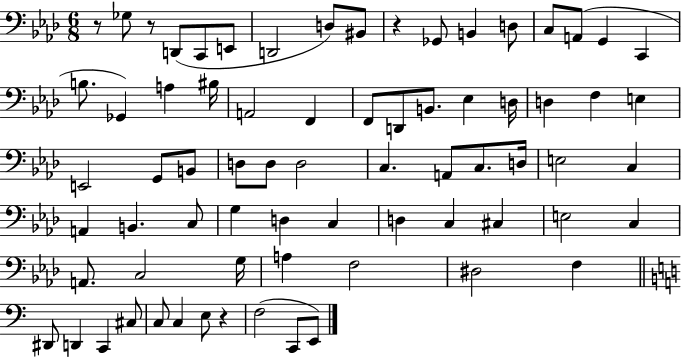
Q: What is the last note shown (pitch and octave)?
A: E2